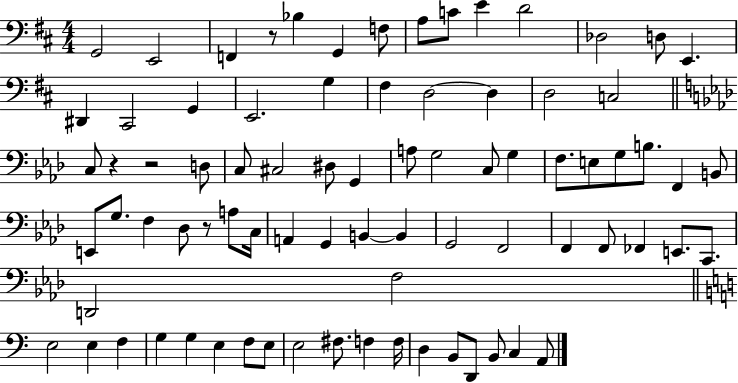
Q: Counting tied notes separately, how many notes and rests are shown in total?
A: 80